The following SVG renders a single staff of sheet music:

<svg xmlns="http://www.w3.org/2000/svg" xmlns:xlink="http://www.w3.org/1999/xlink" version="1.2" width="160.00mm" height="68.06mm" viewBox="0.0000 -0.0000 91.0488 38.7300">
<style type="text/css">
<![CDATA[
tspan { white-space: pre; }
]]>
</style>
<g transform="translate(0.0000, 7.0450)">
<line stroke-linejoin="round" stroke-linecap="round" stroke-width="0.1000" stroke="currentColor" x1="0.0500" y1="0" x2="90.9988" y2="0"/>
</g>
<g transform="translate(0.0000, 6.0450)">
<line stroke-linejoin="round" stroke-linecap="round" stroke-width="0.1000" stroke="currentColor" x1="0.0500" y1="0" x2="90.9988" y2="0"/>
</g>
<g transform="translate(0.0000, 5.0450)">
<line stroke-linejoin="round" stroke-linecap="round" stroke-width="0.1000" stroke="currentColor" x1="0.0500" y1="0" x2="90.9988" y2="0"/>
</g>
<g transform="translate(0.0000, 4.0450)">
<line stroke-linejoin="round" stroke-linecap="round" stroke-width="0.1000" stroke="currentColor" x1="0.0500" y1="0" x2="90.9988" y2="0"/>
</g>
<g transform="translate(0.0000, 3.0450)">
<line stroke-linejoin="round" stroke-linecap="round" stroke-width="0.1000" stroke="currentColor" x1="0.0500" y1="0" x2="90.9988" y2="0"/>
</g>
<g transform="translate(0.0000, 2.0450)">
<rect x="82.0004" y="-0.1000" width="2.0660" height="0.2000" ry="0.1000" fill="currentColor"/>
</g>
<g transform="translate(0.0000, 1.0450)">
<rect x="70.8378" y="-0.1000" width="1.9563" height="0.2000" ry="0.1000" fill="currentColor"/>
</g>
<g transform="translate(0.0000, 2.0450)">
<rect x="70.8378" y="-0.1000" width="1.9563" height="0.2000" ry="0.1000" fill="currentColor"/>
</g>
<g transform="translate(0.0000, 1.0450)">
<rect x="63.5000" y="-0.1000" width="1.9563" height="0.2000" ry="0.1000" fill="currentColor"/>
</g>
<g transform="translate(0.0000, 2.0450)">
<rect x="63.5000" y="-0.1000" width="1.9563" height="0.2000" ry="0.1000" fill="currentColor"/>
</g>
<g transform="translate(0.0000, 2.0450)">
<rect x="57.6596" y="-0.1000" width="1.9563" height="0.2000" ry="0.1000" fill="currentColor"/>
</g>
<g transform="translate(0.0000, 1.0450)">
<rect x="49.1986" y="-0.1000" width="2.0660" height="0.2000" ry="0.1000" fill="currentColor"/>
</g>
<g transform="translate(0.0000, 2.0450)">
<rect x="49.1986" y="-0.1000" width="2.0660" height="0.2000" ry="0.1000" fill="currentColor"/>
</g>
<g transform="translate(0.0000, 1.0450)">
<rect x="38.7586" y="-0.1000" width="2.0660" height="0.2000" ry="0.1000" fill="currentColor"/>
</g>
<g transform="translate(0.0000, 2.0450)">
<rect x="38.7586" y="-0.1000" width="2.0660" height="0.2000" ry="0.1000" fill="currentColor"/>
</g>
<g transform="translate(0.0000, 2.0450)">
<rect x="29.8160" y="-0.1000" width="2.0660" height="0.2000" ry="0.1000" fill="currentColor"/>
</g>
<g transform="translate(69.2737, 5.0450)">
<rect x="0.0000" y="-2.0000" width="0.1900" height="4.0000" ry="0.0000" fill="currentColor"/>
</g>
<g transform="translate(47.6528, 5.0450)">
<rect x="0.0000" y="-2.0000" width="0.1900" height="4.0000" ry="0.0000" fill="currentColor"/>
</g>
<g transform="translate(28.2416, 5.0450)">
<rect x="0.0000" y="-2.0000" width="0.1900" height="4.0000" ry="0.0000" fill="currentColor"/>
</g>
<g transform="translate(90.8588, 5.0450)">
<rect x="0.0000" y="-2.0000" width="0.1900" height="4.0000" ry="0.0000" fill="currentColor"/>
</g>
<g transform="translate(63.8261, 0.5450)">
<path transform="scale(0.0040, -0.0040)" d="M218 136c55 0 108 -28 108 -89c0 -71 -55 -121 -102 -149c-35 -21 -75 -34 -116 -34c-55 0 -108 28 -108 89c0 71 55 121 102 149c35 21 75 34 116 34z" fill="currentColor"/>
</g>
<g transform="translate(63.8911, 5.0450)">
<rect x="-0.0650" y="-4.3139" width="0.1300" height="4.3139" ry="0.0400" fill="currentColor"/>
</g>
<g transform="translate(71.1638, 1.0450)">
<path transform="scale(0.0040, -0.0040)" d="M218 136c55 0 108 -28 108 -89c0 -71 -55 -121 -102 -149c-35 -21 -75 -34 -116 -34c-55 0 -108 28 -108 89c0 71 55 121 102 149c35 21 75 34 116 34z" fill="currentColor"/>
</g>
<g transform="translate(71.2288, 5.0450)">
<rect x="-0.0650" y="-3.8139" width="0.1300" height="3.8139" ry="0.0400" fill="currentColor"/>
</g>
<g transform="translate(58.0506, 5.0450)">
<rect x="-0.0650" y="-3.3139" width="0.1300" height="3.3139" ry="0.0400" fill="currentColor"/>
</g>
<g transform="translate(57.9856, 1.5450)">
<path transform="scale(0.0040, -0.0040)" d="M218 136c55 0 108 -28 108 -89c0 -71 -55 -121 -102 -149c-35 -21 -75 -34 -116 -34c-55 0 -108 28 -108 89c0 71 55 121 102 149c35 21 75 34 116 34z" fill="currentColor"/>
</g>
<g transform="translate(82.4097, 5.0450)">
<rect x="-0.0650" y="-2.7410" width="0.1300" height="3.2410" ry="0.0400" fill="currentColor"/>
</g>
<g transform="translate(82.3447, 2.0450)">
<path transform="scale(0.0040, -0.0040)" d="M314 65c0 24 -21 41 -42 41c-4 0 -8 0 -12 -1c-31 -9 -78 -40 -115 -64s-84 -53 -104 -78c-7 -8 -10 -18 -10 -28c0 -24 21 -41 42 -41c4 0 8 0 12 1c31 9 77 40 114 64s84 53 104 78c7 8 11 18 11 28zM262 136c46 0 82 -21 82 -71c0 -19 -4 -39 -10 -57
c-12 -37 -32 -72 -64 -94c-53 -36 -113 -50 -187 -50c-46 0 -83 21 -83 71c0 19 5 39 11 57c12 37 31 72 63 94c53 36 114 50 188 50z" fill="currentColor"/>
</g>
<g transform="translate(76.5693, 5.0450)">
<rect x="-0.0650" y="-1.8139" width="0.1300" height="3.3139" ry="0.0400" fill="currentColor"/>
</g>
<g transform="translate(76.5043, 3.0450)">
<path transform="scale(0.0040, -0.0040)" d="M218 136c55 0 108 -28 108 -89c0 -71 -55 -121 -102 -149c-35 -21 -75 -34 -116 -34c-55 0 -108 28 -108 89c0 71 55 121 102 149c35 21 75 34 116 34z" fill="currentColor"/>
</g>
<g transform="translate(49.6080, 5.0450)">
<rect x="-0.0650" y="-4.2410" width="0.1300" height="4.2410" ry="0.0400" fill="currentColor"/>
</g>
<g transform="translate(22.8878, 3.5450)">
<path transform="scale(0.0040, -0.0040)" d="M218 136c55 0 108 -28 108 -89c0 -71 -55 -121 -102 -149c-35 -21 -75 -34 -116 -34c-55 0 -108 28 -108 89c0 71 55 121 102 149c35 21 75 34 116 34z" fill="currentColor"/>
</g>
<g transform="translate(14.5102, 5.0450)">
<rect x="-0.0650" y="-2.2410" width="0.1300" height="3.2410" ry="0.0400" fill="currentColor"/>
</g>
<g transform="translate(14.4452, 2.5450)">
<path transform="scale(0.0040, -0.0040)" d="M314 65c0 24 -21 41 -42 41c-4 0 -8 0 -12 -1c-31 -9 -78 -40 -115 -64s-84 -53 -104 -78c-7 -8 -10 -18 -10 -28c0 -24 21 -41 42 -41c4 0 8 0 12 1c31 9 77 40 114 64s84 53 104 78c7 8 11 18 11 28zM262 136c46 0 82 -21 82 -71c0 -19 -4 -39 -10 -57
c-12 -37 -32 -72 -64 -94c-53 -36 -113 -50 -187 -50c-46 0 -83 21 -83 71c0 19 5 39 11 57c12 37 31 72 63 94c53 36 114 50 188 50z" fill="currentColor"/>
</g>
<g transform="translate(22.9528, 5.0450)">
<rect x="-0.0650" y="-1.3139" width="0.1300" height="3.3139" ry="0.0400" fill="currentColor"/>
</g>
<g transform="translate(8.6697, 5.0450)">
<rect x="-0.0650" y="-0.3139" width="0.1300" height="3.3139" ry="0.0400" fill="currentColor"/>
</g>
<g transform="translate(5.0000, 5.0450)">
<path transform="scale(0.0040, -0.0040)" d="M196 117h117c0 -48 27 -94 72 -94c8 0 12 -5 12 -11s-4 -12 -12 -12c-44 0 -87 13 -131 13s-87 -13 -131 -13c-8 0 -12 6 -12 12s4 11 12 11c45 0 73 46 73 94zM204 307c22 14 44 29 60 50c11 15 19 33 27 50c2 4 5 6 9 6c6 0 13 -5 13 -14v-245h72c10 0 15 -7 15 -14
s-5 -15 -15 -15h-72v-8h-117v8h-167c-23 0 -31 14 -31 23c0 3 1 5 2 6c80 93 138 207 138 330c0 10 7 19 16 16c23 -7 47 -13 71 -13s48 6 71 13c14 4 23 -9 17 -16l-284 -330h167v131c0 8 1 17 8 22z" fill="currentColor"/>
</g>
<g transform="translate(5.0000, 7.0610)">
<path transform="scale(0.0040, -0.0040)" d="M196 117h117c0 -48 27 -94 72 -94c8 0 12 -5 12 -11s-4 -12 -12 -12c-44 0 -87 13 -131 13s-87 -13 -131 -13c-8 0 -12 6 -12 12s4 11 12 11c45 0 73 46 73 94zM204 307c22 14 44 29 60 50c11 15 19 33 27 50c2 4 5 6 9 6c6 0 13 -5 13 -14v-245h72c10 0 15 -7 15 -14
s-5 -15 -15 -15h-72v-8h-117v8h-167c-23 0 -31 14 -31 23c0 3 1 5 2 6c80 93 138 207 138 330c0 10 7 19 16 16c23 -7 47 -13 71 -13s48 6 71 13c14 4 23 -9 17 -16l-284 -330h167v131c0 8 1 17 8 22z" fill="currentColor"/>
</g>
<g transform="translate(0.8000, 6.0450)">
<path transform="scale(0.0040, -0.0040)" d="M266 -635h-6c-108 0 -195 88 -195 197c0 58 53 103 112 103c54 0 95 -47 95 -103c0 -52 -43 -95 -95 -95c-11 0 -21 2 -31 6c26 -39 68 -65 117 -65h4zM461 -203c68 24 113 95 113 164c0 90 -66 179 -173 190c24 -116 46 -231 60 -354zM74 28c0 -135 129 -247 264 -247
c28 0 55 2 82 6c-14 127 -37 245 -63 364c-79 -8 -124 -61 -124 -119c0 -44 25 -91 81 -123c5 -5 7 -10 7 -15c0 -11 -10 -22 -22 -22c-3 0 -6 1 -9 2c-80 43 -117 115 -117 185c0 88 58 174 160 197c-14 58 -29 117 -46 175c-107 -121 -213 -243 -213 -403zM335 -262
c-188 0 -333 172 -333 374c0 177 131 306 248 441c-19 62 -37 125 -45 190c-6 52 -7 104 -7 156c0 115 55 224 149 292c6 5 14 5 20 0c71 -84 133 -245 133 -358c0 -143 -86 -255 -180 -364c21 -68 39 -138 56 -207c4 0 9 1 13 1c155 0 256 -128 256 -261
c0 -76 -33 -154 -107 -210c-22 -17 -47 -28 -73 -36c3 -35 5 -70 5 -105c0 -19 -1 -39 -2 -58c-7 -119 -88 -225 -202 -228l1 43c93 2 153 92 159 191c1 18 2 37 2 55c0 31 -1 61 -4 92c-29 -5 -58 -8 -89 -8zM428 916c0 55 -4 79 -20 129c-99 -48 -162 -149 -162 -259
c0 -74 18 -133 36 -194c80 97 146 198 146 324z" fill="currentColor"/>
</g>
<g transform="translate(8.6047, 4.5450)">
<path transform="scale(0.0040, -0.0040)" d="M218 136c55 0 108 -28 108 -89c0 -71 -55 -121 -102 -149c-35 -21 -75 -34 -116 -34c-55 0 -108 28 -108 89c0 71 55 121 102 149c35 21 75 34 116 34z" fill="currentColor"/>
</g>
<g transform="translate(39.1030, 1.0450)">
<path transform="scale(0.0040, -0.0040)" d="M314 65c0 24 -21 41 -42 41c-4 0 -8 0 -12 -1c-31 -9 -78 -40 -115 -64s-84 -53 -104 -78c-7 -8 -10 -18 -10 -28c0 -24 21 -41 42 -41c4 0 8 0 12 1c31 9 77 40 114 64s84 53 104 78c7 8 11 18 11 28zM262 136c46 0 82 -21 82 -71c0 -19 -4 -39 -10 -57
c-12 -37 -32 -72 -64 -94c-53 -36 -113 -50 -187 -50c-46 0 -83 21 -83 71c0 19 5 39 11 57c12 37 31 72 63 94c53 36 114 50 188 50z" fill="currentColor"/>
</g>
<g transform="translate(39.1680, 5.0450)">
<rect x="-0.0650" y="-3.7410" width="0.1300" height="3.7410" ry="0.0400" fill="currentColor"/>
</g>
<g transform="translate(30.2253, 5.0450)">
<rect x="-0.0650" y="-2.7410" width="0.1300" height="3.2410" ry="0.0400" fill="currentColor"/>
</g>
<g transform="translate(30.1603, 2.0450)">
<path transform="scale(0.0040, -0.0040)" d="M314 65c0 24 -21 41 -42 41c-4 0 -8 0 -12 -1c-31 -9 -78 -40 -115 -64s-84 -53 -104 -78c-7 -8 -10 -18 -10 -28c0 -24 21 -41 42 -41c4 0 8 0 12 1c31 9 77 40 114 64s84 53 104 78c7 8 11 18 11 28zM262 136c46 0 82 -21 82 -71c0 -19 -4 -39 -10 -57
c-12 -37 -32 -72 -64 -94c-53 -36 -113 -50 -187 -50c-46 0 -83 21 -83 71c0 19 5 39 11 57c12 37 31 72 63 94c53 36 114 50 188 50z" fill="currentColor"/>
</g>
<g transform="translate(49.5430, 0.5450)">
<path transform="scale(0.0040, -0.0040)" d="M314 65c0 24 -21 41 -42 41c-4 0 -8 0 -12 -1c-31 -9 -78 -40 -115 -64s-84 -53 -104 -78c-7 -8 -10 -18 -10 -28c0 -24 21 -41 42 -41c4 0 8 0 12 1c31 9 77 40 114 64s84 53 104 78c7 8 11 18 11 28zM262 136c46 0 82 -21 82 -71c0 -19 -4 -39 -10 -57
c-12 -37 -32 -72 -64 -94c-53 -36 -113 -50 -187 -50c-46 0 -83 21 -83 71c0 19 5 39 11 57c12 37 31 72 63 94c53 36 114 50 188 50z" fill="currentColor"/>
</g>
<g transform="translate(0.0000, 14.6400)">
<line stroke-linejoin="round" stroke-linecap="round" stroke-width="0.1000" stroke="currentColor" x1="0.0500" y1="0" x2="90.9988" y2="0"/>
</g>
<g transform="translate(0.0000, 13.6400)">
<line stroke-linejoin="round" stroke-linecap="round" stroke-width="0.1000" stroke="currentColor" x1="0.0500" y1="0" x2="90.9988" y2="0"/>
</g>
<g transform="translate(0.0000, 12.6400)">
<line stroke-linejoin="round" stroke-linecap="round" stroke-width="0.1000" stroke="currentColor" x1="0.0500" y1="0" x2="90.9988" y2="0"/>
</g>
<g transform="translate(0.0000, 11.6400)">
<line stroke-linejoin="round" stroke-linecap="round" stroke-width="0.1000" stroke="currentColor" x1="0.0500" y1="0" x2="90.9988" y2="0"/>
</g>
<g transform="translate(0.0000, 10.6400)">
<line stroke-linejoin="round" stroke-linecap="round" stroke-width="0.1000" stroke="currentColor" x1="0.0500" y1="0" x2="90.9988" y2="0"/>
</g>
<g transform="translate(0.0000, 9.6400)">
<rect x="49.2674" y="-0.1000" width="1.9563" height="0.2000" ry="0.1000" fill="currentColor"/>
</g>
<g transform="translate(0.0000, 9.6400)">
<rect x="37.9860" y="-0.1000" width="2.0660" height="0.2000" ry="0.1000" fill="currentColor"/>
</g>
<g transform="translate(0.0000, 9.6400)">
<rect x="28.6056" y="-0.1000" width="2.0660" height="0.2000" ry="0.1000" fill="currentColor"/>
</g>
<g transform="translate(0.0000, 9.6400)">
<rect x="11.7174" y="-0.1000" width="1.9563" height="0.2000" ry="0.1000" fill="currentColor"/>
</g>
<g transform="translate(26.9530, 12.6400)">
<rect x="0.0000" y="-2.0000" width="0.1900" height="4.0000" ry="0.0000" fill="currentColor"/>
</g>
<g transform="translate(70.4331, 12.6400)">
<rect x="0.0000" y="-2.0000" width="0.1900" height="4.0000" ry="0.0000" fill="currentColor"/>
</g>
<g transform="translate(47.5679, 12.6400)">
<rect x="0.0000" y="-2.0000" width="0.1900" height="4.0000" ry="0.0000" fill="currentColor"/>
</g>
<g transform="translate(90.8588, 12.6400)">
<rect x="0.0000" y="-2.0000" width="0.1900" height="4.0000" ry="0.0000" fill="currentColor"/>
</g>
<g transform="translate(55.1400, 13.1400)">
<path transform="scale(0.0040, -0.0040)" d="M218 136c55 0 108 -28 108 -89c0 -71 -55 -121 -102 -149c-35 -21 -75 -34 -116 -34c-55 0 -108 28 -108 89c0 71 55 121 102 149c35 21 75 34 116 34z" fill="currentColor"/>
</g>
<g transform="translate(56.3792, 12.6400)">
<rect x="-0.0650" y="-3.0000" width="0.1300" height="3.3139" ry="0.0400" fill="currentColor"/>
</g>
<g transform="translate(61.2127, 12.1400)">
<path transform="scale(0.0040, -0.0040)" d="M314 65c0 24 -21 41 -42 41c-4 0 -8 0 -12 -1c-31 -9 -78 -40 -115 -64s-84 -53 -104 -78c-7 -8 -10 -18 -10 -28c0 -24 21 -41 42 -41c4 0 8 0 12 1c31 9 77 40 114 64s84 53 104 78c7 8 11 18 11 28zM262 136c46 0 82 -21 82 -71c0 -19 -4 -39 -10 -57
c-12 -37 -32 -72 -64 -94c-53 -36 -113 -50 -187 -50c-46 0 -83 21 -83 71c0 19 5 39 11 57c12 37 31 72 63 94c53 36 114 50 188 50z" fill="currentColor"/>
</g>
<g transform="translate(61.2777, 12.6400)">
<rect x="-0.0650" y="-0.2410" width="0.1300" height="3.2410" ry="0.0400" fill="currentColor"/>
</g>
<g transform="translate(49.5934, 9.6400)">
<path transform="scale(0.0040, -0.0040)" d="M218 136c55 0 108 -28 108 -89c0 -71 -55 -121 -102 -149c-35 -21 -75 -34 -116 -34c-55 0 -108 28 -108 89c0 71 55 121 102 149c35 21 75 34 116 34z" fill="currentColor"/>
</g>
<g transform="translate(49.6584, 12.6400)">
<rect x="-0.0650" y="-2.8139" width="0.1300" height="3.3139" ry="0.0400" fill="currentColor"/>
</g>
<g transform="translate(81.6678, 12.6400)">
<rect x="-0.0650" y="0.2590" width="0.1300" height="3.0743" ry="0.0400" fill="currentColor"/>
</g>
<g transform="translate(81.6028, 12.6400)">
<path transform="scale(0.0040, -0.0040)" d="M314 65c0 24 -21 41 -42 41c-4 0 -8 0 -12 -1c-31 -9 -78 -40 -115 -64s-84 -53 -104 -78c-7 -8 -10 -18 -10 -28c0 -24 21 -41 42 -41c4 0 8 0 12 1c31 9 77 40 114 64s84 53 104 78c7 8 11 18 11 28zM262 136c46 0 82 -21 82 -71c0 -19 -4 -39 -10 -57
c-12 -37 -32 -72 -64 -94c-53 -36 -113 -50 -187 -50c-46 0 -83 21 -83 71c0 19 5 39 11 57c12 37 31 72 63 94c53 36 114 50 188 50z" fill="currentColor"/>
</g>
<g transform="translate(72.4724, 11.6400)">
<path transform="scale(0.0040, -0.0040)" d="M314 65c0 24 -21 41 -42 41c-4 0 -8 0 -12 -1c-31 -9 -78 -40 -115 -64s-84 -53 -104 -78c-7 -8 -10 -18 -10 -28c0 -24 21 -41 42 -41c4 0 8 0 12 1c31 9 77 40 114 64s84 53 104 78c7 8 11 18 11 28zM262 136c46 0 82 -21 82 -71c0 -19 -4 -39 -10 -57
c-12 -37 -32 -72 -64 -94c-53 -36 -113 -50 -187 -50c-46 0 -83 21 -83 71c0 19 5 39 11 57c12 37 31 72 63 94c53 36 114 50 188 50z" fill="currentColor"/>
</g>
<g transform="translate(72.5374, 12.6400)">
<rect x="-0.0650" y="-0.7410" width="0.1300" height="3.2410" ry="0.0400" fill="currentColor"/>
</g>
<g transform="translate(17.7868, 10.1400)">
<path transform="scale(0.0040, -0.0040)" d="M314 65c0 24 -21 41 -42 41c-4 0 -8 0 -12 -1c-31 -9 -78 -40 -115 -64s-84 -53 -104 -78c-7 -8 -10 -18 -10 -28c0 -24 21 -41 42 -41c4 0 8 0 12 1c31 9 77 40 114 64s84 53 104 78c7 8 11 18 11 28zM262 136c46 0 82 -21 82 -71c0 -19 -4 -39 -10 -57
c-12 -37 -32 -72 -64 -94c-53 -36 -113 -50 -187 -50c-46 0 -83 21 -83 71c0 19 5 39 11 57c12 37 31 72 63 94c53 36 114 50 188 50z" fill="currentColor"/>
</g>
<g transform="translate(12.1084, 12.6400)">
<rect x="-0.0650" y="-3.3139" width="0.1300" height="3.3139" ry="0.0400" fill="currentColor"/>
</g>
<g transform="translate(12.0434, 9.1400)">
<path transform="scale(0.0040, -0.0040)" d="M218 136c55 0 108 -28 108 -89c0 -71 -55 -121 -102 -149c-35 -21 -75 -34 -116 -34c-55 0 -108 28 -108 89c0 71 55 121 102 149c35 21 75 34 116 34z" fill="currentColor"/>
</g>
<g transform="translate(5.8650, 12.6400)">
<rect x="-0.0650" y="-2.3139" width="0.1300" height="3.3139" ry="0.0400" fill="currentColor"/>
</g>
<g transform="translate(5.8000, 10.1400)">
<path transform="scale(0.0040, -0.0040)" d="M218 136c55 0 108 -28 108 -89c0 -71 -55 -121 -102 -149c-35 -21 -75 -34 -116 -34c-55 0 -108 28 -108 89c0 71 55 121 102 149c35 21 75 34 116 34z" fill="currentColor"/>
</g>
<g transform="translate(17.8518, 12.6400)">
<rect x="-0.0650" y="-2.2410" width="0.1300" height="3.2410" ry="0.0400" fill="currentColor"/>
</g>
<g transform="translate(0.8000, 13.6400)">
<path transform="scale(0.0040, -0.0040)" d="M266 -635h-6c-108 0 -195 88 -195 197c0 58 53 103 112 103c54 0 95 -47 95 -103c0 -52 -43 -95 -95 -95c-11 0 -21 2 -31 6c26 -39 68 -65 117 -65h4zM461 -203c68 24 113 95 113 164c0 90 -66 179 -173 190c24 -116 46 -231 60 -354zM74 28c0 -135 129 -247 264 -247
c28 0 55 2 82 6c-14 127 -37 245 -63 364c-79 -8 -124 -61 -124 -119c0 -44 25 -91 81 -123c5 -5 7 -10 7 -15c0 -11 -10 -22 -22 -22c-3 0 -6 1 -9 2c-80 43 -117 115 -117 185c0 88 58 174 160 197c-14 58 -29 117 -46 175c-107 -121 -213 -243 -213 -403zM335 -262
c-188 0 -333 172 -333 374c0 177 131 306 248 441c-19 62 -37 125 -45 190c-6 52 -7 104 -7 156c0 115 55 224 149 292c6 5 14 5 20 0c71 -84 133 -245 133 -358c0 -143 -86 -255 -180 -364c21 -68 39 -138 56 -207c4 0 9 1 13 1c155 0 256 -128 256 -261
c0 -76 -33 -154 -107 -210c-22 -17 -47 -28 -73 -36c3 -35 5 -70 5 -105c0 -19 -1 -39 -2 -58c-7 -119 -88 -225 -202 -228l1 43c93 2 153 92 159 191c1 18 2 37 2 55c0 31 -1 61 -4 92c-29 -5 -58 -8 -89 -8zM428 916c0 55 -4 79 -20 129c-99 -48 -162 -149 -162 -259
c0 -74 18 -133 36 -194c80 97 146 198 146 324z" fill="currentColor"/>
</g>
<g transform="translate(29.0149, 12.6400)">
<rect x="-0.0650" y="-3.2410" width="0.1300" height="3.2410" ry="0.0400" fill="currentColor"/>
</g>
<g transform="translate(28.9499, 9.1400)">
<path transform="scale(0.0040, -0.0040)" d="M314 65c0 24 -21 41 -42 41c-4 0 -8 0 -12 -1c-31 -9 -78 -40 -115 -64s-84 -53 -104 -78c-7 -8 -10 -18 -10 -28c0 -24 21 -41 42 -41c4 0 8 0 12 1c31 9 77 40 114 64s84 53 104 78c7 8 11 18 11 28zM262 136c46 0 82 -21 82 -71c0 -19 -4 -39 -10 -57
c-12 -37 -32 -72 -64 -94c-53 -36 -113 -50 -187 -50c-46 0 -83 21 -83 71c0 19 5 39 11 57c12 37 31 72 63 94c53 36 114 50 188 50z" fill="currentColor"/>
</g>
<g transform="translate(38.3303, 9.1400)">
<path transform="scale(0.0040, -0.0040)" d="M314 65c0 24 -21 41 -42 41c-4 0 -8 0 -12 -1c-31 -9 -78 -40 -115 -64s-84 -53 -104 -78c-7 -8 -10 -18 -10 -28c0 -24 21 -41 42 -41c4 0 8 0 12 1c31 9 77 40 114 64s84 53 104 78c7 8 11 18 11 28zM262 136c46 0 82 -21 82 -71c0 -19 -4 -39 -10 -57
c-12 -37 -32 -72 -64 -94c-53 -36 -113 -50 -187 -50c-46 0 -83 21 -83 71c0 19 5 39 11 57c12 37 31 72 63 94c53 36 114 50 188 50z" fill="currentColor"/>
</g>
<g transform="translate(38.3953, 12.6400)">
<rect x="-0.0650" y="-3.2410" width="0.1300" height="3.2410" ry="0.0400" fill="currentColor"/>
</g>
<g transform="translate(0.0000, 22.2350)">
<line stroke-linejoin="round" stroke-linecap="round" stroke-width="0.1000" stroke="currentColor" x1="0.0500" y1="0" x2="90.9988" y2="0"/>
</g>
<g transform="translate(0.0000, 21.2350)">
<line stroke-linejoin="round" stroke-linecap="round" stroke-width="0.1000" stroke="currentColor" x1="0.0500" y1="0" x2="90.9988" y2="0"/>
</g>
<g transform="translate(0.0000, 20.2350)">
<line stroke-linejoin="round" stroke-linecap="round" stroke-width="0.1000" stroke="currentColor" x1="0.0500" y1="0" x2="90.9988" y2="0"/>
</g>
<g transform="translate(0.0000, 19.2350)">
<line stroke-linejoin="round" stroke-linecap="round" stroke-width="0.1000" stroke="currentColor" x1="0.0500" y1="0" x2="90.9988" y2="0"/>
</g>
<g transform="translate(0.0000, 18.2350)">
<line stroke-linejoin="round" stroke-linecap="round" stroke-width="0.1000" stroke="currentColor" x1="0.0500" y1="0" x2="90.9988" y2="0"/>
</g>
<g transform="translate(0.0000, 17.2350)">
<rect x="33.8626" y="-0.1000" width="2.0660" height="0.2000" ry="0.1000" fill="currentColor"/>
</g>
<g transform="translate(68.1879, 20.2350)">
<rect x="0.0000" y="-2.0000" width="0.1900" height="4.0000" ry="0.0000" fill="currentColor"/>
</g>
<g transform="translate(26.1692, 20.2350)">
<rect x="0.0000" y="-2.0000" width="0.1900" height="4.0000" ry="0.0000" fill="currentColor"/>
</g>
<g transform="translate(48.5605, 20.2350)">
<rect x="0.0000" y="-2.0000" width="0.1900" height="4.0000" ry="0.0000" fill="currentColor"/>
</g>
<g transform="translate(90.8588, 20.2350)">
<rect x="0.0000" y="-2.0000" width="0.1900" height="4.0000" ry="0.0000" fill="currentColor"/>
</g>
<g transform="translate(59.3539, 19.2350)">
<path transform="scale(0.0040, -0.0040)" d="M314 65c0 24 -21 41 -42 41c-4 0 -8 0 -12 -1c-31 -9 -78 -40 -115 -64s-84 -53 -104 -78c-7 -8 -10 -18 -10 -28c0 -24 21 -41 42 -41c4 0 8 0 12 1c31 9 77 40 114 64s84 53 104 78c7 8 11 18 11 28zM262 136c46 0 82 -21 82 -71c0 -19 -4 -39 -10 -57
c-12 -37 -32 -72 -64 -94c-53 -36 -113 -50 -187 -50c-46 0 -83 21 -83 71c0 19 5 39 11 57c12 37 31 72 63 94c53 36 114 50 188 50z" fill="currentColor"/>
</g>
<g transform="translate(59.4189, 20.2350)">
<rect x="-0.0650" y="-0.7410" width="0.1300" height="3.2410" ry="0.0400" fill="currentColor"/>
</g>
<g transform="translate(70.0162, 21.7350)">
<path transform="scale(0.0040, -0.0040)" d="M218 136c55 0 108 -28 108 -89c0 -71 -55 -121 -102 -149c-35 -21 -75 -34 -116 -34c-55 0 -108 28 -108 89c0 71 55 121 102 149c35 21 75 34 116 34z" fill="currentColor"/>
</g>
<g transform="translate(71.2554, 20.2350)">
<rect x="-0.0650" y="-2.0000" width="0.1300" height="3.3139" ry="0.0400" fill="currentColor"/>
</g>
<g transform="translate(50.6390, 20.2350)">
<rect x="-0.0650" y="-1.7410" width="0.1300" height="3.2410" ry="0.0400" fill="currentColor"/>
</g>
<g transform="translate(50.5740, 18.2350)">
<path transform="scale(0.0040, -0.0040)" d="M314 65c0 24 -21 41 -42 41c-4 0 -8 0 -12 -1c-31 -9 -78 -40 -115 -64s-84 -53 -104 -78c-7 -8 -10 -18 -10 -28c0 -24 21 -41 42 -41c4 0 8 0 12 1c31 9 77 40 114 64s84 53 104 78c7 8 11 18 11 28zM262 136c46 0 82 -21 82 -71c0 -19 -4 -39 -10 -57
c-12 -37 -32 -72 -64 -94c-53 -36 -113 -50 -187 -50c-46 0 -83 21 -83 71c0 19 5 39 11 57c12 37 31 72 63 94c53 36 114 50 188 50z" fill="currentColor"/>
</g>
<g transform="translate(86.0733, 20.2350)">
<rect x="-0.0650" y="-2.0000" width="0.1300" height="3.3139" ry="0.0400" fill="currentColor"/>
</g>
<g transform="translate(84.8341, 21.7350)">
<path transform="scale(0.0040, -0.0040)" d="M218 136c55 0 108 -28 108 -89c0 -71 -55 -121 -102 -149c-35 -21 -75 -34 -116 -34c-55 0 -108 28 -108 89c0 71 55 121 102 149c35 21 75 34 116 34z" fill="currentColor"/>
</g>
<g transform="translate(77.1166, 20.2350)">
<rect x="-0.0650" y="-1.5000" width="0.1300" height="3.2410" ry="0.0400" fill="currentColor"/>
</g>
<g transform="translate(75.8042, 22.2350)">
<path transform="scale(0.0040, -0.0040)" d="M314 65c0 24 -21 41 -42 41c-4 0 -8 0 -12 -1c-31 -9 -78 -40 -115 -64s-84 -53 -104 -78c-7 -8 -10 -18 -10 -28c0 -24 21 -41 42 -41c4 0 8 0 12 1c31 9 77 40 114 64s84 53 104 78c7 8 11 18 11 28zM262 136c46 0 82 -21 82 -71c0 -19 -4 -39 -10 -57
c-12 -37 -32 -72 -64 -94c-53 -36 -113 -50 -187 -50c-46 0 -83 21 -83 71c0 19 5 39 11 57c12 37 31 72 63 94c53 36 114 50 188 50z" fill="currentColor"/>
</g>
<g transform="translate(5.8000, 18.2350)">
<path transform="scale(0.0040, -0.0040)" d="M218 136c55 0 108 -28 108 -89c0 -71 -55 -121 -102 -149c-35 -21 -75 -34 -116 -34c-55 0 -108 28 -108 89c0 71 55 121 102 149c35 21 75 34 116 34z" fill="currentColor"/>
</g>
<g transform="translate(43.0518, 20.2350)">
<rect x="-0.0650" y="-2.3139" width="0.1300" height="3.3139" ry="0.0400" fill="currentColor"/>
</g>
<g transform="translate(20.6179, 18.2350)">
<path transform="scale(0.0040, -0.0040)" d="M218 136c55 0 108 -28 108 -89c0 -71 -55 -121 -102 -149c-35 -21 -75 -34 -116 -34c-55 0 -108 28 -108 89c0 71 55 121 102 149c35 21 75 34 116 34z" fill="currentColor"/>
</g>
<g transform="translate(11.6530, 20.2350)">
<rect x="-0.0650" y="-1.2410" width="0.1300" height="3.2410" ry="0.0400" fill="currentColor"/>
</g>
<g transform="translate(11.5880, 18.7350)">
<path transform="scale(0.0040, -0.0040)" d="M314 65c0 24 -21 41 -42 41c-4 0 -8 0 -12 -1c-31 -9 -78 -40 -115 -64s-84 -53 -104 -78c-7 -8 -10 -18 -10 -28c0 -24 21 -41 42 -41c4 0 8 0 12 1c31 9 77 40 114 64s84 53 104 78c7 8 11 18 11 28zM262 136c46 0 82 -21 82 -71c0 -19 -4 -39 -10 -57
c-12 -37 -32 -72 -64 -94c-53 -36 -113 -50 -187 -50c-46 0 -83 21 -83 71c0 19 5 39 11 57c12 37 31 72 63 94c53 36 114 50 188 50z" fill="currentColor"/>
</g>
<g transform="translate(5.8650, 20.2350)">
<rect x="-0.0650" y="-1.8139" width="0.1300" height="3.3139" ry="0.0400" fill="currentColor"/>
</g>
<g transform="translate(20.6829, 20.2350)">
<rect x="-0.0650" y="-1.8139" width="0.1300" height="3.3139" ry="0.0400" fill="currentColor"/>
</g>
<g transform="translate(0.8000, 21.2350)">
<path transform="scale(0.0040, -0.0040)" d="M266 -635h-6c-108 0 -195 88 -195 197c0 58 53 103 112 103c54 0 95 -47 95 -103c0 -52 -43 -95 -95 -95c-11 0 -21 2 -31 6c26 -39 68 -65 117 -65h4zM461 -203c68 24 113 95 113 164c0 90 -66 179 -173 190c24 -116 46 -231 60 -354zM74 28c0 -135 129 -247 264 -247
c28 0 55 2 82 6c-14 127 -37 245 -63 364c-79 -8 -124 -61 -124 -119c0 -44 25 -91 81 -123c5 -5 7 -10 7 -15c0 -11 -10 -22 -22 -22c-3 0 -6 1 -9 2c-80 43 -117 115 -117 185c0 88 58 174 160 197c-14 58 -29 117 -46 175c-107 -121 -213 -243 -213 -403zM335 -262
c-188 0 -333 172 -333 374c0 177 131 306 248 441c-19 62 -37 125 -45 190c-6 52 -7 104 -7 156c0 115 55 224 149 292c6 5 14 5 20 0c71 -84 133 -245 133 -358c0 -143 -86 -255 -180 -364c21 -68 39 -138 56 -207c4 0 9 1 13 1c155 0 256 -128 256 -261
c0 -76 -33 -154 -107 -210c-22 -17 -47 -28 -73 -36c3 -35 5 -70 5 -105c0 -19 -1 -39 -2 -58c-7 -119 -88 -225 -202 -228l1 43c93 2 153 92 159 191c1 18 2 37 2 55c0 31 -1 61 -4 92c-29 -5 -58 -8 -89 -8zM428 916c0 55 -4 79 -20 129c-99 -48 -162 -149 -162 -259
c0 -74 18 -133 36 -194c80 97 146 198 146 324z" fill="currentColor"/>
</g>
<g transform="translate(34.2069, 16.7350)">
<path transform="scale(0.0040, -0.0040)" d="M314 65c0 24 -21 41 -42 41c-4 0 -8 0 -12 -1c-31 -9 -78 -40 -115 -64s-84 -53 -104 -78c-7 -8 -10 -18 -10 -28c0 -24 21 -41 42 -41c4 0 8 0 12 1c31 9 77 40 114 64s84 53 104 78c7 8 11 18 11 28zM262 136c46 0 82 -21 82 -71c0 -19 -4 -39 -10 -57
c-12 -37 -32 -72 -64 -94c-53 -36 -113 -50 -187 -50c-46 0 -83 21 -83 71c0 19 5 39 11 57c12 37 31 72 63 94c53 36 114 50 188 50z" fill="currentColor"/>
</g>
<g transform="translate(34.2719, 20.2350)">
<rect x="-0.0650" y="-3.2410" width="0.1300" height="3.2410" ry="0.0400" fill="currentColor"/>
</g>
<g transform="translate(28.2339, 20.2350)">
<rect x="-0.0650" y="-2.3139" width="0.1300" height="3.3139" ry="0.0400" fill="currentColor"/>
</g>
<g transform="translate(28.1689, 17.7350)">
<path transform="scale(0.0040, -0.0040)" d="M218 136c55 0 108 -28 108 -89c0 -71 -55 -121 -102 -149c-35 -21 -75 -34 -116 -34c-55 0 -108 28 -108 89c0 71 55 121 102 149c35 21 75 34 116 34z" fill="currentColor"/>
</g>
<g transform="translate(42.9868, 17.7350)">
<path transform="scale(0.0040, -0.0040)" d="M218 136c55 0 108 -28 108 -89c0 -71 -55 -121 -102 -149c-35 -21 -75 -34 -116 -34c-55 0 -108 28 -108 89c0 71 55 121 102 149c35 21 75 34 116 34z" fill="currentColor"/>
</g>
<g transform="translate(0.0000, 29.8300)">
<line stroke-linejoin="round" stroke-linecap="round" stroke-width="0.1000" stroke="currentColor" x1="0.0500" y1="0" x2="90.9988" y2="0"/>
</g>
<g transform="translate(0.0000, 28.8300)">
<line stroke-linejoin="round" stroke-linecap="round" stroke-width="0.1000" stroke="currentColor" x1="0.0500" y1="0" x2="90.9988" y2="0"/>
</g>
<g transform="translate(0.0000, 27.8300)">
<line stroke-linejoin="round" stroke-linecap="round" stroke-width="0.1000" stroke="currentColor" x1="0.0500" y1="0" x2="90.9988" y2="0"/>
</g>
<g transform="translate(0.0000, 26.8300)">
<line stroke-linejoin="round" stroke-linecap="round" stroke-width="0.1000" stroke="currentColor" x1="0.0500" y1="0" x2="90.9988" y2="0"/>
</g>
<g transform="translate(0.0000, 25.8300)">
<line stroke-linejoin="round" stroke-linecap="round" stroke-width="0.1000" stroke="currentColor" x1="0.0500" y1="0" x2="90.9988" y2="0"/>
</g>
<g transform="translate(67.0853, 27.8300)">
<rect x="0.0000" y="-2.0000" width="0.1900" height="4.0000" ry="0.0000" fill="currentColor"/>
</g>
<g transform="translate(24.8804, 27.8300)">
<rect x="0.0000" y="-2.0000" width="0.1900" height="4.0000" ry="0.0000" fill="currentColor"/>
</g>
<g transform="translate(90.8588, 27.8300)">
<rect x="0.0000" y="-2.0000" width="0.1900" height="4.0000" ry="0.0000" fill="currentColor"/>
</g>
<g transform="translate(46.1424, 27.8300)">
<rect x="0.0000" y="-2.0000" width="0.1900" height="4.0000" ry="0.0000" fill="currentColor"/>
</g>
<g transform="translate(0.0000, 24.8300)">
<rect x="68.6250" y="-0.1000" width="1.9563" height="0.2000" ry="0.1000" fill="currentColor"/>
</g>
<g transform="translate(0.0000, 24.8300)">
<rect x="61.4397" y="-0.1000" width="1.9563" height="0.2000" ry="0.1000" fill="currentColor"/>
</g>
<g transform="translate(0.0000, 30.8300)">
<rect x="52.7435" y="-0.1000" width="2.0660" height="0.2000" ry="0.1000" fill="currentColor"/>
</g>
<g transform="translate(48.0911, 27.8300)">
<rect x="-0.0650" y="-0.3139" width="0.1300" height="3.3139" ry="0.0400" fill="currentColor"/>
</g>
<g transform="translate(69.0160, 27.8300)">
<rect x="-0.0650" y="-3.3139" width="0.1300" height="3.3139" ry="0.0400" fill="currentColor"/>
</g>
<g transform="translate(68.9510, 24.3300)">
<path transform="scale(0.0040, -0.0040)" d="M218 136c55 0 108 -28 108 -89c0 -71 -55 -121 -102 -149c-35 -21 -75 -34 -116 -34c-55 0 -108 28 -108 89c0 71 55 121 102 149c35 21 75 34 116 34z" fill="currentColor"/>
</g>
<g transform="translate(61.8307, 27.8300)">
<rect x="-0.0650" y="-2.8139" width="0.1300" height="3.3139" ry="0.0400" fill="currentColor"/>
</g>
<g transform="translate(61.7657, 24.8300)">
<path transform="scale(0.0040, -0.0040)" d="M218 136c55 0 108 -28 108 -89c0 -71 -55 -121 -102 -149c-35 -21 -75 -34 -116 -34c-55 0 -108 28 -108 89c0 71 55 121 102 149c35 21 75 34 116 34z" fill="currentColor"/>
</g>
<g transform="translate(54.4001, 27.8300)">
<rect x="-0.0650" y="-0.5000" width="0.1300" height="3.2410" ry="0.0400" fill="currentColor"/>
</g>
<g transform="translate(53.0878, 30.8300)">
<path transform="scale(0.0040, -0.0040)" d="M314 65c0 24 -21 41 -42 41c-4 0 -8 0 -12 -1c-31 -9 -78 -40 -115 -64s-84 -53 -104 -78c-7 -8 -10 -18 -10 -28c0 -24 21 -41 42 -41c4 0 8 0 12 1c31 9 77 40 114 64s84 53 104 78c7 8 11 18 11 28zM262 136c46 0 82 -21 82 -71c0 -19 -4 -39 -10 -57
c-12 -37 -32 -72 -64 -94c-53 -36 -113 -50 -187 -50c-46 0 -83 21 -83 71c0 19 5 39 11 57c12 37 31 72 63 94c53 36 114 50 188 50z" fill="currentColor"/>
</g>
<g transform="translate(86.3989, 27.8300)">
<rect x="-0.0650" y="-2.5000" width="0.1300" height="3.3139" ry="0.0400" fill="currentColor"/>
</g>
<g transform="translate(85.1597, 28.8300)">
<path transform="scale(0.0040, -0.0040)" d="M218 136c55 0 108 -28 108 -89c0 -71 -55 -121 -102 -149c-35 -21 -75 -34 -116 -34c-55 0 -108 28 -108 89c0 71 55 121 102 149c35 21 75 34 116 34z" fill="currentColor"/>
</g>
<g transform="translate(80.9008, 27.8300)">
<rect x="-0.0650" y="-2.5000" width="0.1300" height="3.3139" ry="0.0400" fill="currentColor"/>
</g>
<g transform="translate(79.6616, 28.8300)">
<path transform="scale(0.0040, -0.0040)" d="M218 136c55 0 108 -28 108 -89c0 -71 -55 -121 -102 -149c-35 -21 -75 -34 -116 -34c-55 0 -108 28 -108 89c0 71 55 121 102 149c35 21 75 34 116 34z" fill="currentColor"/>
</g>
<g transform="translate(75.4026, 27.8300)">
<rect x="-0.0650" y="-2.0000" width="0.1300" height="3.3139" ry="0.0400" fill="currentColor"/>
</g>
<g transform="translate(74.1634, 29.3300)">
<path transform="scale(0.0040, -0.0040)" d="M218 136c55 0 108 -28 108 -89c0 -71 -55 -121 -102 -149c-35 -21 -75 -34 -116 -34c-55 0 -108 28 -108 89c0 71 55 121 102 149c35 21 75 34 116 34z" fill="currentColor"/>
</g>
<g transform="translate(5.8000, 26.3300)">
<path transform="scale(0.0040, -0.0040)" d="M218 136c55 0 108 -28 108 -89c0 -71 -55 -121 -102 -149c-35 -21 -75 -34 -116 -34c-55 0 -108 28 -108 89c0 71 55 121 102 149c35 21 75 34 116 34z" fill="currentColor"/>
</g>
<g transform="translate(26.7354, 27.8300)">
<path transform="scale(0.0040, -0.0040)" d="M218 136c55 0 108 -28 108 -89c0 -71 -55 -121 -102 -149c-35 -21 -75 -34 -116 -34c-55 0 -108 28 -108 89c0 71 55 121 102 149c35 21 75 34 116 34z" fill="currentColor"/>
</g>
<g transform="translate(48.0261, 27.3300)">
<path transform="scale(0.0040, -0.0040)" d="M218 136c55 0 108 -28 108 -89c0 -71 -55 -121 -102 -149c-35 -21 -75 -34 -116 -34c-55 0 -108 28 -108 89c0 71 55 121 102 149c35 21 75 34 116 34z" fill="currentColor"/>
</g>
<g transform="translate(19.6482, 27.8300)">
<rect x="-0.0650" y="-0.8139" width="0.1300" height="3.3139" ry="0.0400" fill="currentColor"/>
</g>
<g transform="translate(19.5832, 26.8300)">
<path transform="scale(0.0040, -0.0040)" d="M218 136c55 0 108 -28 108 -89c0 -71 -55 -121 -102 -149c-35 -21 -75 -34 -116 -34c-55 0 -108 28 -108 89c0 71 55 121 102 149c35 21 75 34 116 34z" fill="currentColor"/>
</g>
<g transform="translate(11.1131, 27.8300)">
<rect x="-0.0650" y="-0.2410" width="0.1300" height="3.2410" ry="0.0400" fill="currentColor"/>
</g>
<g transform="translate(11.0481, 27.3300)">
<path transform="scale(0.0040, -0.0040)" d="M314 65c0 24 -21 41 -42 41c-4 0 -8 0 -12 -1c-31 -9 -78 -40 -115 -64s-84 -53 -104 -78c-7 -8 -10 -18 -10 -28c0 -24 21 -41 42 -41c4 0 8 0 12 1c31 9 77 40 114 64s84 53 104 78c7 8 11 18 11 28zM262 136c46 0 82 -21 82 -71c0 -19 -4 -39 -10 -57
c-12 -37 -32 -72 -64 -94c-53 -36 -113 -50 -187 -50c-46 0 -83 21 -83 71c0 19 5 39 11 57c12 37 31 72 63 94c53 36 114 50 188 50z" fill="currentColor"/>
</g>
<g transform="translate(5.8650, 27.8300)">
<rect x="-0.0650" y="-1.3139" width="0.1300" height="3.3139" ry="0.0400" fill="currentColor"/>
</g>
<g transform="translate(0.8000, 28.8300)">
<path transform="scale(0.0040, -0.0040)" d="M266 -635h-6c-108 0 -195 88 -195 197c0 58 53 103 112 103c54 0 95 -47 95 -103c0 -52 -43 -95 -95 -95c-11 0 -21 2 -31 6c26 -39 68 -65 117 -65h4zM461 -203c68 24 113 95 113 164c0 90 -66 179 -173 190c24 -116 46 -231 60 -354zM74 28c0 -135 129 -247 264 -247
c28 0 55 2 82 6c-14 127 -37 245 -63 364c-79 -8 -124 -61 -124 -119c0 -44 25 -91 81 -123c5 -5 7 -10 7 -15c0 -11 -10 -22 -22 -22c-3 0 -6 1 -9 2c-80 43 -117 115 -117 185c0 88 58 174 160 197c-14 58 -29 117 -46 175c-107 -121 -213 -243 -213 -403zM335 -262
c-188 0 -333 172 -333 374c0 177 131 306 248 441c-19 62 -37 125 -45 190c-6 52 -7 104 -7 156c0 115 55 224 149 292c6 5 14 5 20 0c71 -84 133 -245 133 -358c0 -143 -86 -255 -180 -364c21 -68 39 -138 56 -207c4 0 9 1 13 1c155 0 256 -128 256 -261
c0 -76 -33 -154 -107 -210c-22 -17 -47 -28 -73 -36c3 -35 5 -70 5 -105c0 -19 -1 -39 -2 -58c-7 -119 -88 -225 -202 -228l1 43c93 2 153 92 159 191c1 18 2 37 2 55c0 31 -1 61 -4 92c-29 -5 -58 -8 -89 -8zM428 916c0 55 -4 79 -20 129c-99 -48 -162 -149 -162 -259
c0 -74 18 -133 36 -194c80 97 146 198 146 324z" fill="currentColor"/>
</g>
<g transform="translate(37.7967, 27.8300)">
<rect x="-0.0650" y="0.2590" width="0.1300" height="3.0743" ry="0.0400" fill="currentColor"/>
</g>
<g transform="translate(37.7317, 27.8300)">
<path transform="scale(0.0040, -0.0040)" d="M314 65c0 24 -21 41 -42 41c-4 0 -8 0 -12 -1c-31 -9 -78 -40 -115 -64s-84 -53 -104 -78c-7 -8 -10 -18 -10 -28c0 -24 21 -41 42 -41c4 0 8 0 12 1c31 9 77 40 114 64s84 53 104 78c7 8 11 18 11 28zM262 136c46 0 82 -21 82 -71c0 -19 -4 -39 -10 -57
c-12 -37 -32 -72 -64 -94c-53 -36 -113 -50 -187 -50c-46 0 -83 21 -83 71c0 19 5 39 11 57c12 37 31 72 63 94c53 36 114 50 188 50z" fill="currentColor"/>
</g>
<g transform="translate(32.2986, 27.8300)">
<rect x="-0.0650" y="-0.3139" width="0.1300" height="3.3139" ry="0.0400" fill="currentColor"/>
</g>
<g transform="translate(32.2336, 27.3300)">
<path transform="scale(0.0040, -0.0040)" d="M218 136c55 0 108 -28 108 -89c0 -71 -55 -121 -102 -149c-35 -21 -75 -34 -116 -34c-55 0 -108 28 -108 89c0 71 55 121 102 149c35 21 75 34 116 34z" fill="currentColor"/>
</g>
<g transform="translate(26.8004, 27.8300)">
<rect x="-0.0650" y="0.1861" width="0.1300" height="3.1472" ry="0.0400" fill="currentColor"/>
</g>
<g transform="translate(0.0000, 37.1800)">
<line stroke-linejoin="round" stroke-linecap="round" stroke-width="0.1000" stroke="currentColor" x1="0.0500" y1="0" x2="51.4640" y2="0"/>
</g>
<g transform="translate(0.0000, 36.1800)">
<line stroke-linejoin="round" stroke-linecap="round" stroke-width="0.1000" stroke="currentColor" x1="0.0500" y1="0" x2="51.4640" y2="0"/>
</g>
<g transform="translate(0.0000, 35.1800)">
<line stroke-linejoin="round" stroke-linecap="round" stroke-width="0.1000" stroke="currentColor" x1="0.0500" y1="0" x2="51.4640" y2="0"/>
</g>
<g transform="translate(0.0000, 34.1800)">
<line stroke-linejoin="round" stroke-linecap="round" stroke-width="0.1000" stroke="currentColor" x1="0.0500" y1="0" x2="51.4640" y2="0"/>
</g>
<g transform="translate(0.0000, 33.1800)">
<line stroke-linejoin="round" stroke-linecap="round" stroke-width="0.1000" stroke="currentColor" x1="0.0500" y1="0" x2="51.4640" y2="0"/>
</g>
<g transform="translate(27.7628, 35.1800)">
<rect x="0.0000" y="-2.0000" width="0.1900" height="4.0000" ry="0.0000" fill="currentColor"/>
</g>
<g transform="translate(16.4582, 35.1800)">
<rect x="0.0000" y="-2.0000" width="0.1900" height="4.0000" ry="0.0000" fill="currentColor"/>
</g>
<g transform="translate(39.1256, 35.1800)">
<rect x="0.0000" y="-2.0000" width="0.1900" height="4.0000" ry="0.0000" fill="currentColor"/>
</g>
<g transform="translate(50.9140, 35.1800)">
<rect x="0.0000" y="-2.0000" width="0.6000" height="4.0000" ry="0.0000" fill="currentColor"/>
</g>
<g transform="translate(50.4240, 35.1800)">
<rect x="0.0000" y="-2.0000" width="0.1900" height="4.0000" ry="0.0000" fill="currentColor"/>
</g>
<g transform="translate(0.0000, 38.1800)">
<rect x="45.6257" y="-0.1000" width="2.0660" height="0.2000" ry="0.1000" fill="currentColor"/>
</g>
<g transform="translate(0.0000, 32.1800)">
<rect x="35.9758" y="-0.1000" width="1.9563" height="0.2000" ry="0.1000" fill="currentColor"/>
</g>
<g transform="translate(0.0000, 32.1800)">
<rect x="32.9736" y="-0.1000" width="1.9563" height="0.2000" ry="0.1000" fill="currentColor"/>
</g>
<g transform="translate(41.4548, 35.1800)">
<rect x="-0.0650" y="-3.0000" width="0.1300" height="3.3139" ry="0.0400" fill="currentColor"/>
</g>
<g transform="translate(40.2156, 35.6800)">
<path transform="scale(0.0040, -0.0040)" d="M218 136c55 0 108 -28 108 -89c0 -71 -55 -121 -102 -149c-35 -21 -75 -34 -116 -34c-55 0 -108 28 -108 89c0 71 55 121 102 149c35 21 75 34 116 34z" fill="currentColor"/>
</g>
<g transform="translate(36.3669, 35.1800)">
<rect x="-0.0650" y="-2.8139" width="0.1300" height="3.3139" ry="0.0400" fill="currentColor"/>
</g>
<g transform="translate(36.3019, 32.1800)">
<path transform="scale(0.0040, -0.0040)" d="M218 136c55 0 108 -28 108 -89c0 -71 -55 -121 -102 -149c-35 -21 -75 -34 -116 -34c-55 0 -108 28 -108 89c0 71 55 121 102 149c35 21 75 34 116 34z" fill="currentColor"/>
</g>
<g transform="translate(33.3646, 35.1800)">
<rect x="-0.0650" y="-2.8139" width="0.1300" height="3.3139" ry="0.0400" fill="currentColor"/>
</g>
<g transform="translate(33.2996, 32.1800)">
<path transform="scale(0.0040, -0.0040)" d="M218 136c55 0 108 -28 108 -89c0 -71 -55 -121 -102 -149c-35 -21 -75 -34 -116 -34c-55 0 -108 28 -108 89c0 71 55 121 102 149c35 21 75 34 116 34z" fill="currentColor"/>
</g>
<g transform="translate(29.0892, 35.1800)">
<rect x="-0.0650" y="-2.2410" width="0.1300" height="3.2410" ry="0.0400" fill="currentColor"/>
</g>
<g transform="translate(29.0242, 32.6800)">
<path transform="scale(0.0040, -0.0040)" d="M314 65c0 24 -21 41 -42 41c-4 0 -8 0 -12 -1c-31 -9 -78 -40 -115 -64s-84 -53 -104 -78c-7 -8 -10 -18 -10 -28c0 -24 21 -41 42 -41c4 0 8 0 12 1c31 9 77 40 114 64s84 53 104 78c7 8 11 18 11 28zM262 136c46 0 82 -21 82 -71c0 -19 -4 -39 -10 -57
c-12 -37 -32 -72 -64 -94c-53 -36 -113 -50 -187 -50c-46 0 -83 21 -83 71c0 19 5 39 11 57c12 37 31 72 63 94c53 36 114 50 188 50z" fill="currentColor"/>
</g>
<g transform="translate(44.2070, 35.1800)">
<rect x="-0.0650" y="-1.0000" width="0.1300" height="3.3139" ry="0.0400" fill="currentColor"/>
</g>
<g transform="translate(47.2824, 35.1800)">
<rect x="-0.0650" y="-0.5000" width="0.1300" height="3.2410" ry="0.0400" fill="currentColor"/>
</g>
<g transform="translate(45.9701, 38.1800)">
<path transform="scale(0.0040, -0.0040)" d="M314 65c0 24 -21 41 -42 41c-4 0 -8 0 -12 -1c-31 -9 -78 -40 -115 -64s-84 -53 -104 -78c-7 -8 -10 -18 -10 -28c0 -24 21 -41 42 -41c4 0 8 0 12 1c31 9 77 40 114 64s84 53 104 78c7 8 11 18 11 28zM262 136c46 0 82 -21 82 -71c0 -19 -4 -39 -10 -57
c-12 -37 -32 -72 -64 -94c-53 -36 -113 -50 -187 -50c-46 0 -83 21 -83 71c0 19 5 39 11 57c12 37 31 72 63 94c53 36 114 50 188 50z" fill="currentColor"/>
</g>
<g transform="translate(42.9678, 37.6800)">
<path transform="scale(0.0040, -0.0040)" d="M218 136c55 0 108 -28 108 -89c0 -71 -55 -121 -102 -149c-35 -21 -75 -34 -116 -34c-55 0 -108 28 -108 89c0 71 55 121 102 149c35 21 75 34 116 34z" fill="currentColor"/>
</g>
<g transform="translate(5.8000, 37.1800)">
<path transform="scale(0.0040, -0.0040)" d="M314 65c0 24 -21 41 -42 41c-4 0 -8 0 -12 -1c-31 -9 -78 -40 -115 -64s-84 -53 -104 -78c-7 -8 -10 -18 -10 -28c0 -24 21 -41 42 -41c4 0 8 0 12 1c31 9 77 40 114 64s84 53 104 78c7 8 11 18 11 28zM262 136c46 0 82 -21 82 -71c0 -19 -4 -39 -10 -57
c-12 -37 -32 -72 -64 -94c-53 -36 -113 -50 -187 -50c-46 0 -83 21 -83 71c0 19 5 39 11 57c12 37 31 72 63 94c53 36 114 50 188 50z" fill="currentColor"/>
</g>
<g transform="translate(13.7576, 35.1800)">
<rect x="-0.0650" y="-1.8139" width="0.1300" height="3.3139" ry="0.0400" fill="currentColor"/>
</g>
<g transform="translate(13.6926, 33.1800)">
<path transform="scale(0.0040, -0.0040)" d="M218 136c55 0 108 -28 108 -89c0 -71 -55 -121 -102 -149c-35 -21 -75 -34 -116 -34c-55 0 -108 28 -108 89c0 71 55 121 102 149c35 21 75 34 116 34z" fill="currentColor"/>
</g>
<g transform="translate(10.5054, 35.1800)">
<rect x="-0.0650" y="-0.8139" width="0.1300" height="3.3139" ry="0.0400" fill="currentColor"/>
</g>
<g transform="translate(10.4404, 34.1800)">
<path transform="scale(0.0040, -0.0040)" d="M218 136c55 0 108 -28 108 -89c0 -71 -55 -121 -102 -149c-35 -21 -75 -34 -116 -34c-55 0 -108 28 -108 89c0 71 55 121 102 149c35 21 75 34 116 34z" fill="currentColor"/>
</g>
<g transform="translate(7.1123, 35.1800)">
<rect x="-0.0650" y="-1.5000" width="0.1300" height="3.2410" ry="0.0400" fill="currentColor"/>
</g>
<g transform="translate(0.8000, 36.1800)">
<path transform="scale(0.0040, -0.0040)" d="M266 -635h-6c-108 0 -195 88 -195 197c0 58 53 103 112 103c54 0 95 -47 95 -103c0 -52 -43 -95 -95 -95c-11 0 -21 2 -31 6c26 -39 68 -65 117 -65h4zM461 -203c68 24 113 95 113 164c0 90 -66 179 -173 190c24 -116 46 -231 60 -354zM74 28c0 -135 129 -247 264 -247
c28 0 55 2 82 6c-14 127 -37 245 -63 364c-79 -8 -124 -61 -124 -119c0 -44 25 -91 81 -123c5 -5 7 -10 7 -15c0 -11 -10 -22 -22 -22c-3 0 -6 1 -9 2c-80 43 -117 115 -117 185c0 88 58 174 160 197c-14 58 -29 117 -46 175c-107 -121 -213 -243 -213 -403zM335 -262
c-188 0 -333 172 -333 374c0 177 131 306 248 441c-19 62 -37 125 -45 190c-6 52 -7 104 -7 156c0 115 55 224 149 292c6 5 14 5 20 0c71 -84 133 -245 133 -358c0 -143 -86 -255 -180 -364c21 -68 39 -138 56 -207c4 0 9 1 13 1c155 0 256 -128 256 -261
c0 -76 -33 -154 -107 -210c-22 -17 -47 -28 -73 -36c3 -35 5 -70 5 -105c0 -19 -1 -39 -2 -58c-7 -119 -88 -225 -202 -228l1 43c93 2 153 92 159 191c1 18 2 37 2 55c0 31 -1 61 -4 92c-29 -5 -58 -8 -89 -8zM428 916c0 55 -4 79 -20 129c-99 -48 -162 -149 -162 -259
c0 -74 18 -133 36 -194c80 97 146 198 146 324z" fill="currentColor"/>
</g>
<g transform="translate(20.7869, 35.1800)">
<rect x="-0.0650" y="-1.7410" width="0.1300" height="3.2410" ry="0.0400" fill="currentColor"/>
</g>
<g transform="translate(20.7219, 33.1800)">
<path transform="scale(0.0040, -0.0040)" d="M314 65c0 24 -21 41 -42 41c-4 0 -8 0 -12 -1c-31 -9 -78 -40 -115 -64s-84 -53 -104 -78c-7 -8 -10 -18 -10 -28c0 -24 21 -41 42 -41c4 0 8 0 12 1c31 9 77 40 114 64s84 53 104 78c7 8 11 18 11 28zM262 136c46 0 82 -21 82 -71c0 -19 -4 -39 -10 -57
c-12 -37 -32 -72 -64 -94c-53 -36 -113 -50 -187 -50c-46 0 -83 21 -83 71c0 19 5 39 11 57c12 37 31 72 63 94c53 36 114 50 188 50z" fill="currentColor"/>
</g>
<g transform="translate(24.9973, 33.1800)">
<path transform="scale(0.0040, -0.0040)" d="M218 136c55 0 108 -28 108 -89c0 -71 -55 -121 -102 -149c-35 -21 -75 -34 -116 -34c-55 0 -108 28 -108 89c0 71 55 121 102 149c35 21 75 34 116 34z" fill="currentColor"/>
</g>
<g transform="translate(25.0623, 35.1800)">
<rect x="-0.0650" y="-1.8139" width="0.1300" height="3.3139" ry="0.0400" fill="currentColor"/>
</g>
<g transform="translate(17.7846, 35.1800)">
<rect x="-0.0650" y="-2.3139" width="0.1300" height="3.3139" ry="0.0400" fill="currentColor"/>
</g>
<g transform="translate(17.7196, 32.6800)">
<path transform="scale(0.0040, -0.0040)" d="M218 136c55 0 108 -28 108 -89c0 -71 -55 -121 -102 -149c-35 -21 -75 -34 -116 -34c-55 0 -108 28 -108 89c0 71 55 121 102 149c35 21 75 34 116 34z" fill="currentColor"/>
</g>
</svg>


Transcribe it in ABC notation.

X:1
T:
M:4/4
L:1/8
K:C
c2 g4 e2 | a4 c'4 | d'4 b2 d'2 | c'2 f2 a4 |
g2 b2 g4 | b4 b4 | a2 A2 c4 | d4 B4 |
f2 e4 f2 | g2 b4 g2 | f4 d4 | F2 E4 F2 |
e2 c4 d2 | B2 c2 B4 | c2 C4 a2 | b2 F2 G2 G2 |
E4 d2 f2 | g2 f4 f2 | g4 a2 a2 | A2 D2 C4 |]